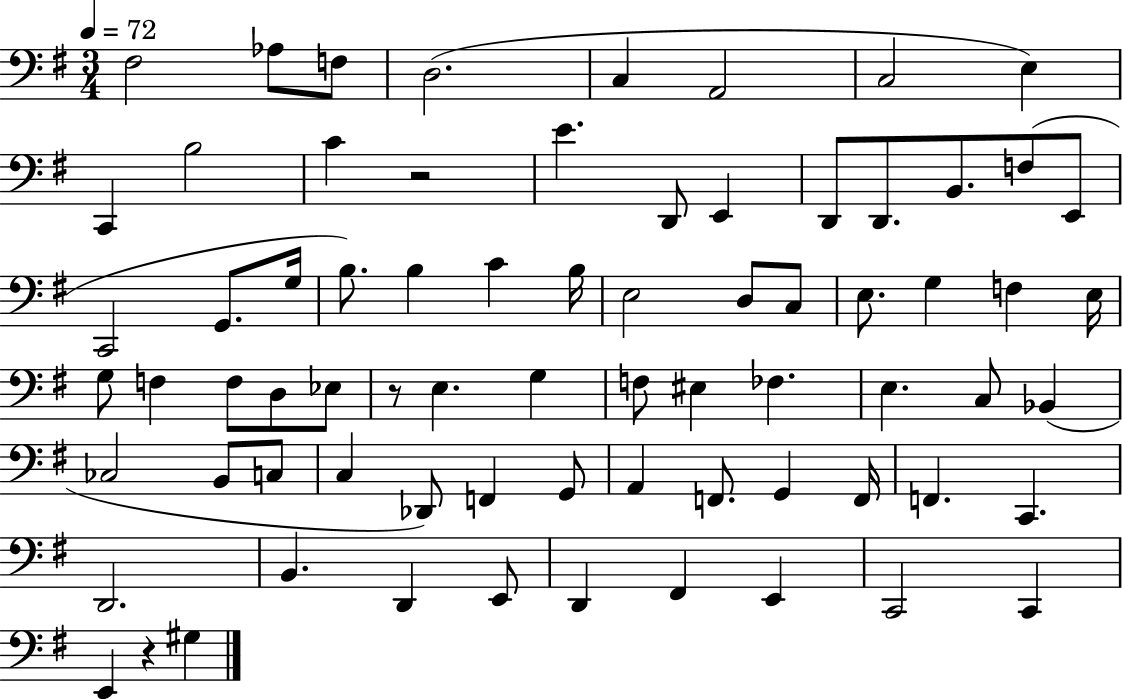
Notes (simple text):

F#3/h Ab3/e F3/e D3/h. C3/q A2/h C3/h E3/q C2/q B3/h C4/q R/h E4/q. D2/e E2/q D2/e D2/e. B2/e. F3/e E2/e C2/h G2/e. G3/s B3/e. B3/q C4/q B3/s E3/h D3/e C3/e E3/e. G3/q F3/q E3/s G3/e F3/q F3/e D3/e Eb3/e R/e E3/q. G3/q F3/e E#3/q Fb3/q. E3/q. C3/e Bb2/q Cb3/h B2/e C3/e C3/q Db2/e F2/q G2/e A2/q F2/e. G2/q F2/s F2/q. C2/q. D2/h. B2/q. D2/q E2/e D2/q F#2/q E2/q C2/h C2/q E2/q R/q G#3/q